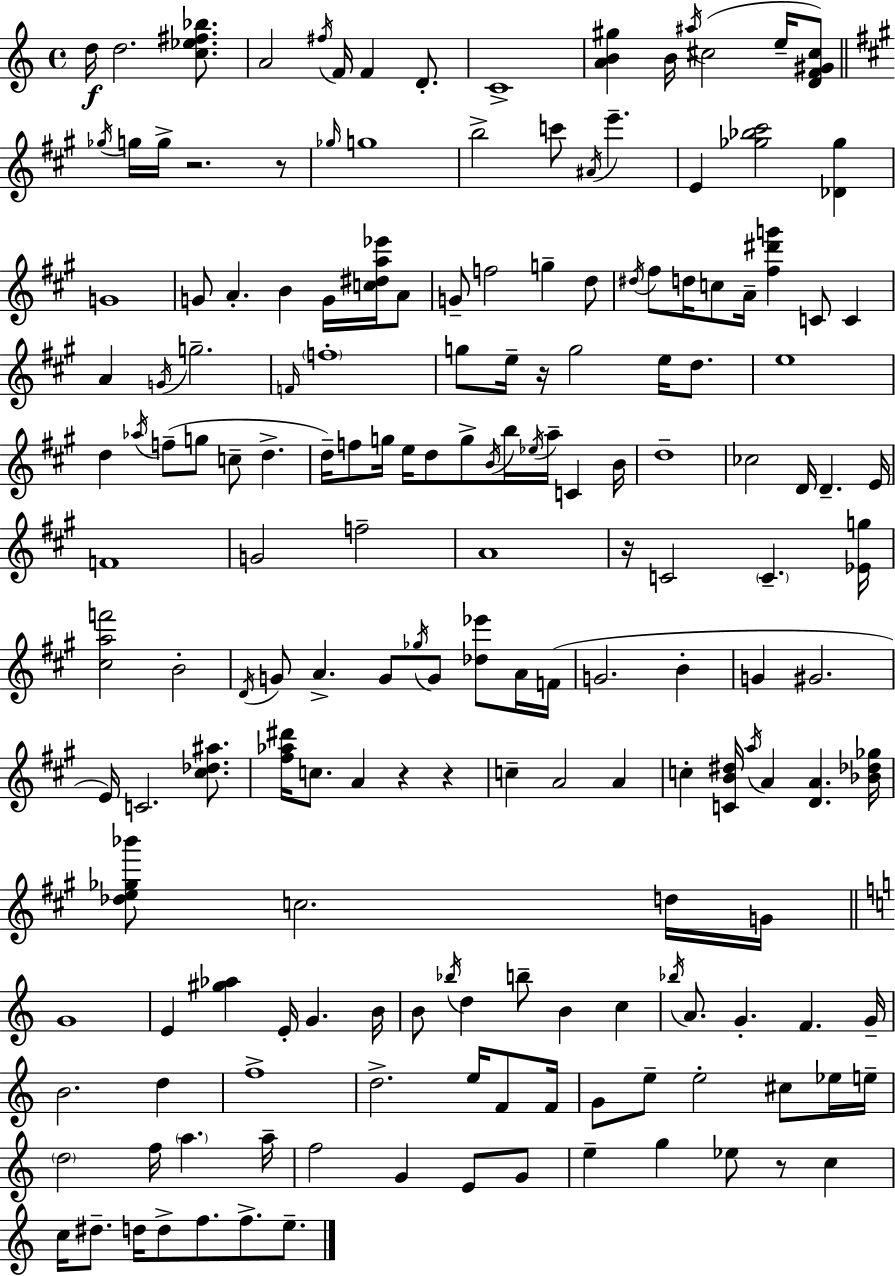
{
  \clef treble
  \time 4/4
  \defaultTimeSignature
  \key a \minor
  d''16\f d''2. <c'' ees'' fis'' bes''>8. | a'2 \acciaccatura { fis''16 } f'16 f'4 d'8.-. | c'1-> | <a' b' gis''>4 b'16 \acciaccatura { ais''16 } cis''2( e''16-- <d' f' gis' cis''>8) | \break \bar "||" \break \key a \major \acciaccatura { ges''16 } g''16 g''16-> r2. r8 | \grace { ges''16 } g''1 | b''2-> c'''8 \acciaccatura { ais'16 } e'''4.-- | e'4 <ges'' bes'' cis'''>2 <des' ges''>4 | \break g'1 | g'8 a'4.-. b'4 g'16 <c'' dis'' a'' ees'''>16 a'8 | g'8-- f''2 g''4-- d''8 | \acciaccatura { dis''16 } fis''8 d''16 c''8 a'16-- <fis'' dis''' g'''>4 c'8 c'4 | \break a'4 \acciaccatura { g'16 } g''2.-- | \grace { f'16 } \parenthesize f''1-. | g''8 e''16-- r16 g''2 e''16 d''8. | e''1 | \break d''4 \acciaccatura { aes''16 } f''8--( g''8 c''8-- d''4.-> | d''16--) f''8 g''16 e''16 d''8 g''8-> \acciaccatura { b'16 } b''16 \acciaccatura { ees''16 } a''16-- c'4 b'16 | d''1-- | ces''2 d'16 d'4.-- e'16 | \break f'1 | g'2 f''2-- | a'1 | r16 c'2 \parenthesize c'4.-- <ees' g''>16 | \break <cis'' a'' f'''>2 b'2-. | \acciaccatura { d'16 } g'8 a'4.-> g'8 \acciaccatura { ges''16 } g'8 <des'' ees'''>8 a'16 f'16( | g'2. b'4-. | g'4 gis'2. | \break e'16) c'2. <cis'' des'' ais''>8. | <fis'' aes'' dis'''>16 c''8. a'4 r4 r4 | c''4-- a'2 a'4 | c''4-. <c' b' dis''>16 \acciaccatura { a''16 } a'4 <d' a'>4. <bes' des'' ges''>16 | \break <des'' e'' ges'' bes'''>8 c''2. d''16 g'16 | \bar "||" \break \key c \major g'1 | e'4 <gis'' aes''>4 e'16-. g'4. b'16 | b'8 \acciaccatura { bes''16 } d''4 b''8-- b'4 c''4 | \acciaccatura { bes''16 } a'8. g'4.-. f'4. g'16-- | \break b'2. d''4 | f''1-> | d''2.-> e''16 f'8 f'16 | g'8 e''8-- e''2-. cis''8 ees''16 e''16-- | \break \parenthesize d''2 f''16 \parenthesize a''4. a''16-- | f''2 g'4 e'8 g'8 | e''4-- g''4 ees''8 r8 c''4 | c''16 dis''8.-- d''16 d''8-> f''8. f''8.-> e''8.-- | \break \bar "|."
}